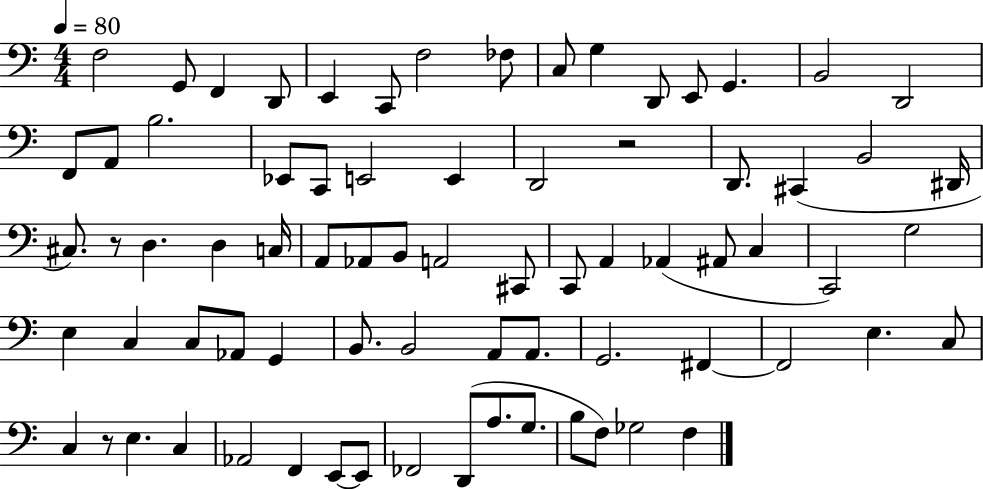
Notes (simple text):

F3/h G2/e F2/q D2/e E2/q C2/e F3/h Fb3/e C3/e G3/q D2/e E2/e G2/q. B2/h D2/h F2/e A2/e B3/h. Eb2/e C2/e E2/h E2/q D2/h R/h D2/e. C#2/q B2/h D#2/s C#3/e. R/e D3/q. D3/q C3/s A2/e Ab2/e B2/e A2/h C#2/e C2/e A2/q Ab2/q A#2/e C3/q C2/h G3/h E3/q C3/q C3/e Ab2/e G2/q B2/e. B2/h A2/e A2/e. G2/h. F#2/q F#2/h E3/q. C3/e C3/q R/e E3/q. C3/q Ab2/h F2/q E2/e E2/e Fb2/h D2/e A3/e. G3/e. B3/e F3/e Gb3/h F3/q